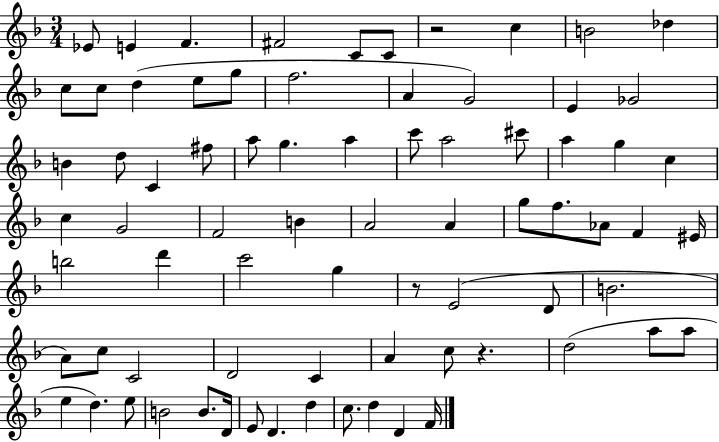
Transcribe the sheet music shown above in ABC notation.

X:1
T:
M:3/4
L:1/8
K:F
_E =E2 F3 | ^F4 C C | z4 c2 | =B4 _d2 |
c c (d2 e g | f6 | A2 G4) | E2 _G4 |
=B2 d C2 ^f | a g3 a2 | c' a4 ^c' | a2 g2 c2 |
c2 G4 | F4 =B2 | A4 A2 | g f3/2 _A F2 ^E/2 |
=b4 d'2 | c'4 g2 | z (E4 D | =B6 |
A) c C4 | D4 C2 | A2 c z3 | (d4 a a |
e2 d3) e | =B4 =B3/2 D/2 | E D3 d2 | c3/2 d2 D2 F/2 |]